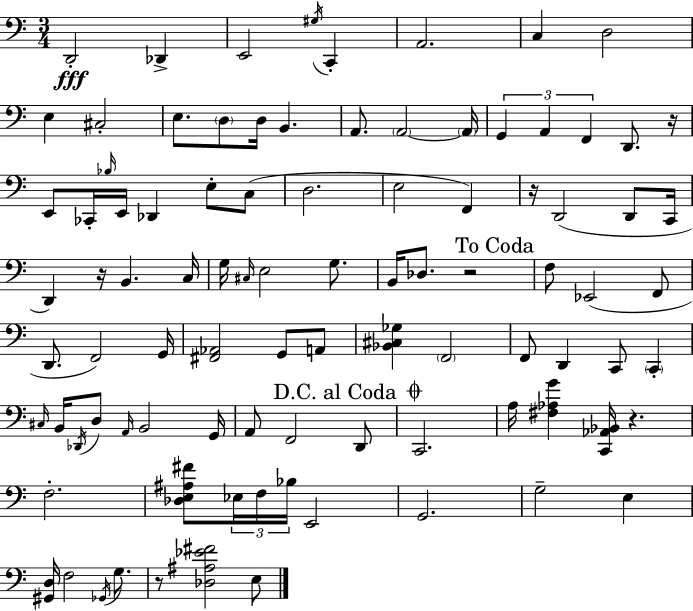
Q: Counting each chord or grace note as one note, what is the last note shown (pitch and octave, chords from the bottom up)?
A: E3